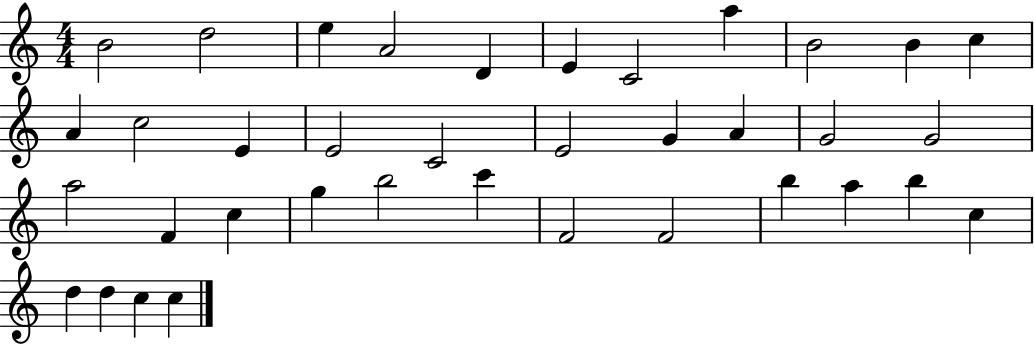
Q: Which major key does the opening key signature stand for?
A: C major